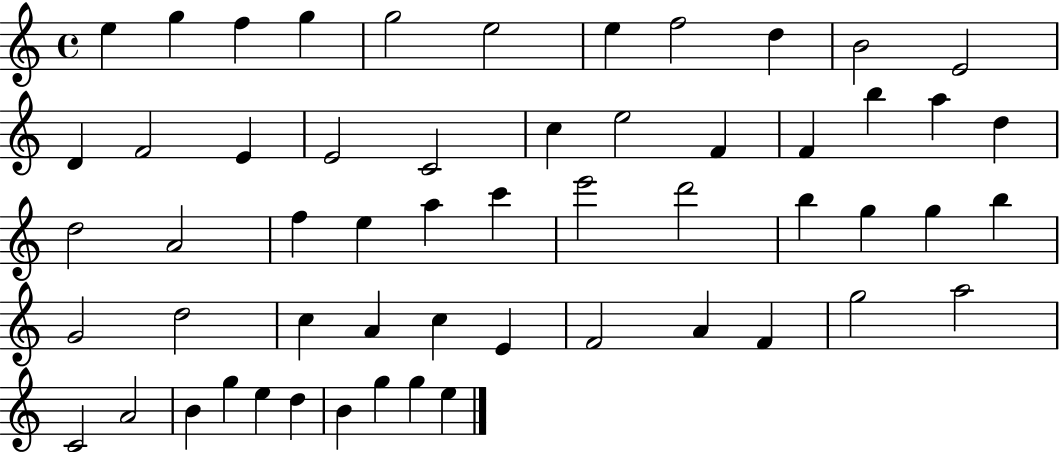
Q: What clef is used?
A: treble